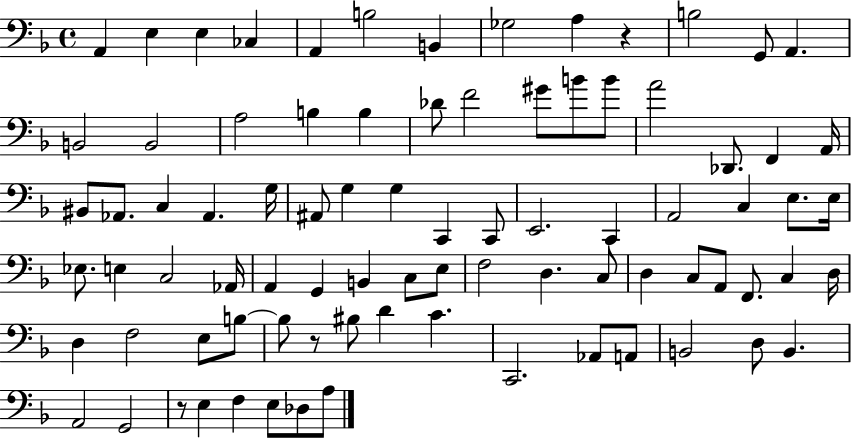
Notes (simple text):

A2/q E3/q E3/q Cb3/q A2/q B3/h B2/q Gb3/h A3/q R/q B3/h G2/e A2/q. B2/h B2/h A3/h B3/q B3/q Db4/e F4/h G#4/e B4/e B4/e A4/h Db2/e. F2/q A2/s B#2/e Ab2/e. C3/q Ab2/q. G3/s A#2/e G3/q G3/q C2/q C2/e E2/h. C2/q A2/h C3/q E3/e. E3/s Eb3/e. E3/q C3/h Ab2/s A2/q G2/q B2/q C3/e E3/e F3/h D3/q. C3/e D3/q C3/e A2/e F2/e. C3/q D3/s D3/q F3/h E3/e B3/e B3/e R/e B#3/e D4/q C4/q. C2/h. Ab2/e A2/e B2/h D3/e B2/q. A2/h G2/h R/e E3/q F3/q E3/e Db3/e A3/e